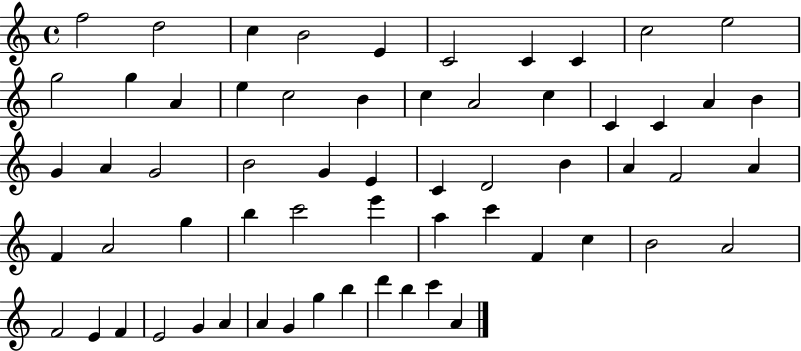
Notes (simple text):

F5/h D5/h C5/q B4/h E4/q C4/h C4/q C4/q C5/h E5/h G5/h G5/q A4/q E5/q C5/h B4/q C5/q A4/h C5/q C4/q C4/q A4/q B4/q G4/q A4/q G4/h B4/h G4/q E4/q C4/q D4/h B4/q A4/q F4/h A4/q F4/q A4/h G5/q B5/q C6/h E6/q A5/q C6/q F4/q C5/q B4/h A4/h F4/h E4/q F4/q E4/h G4/q A4/q A4/q G4/q G5/q B5/q D6/q B5/q C6/q A4/q